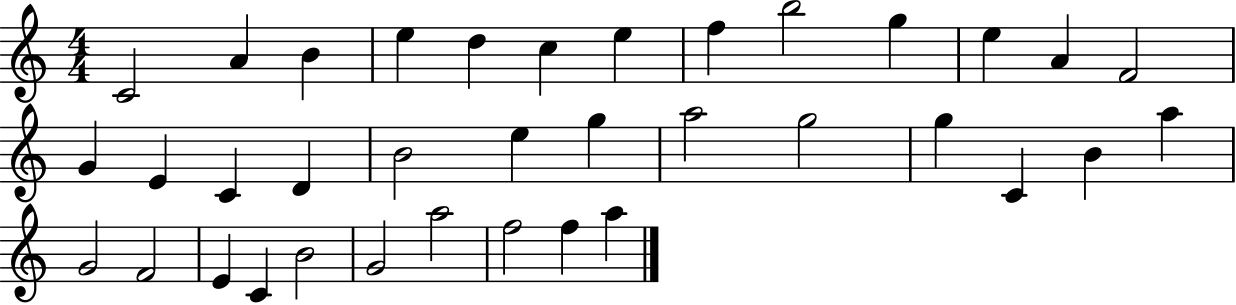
C4/h A4/q B4/q E5/q D5/q C5/q E5/q F5/q B5/h G5/q E5/q A4/q F4/h G4/q E4/q C4/q D4/q B4/h E5/q G5/q A5/h G5/h G5/q C4/q B4/q A5/q G4/h F4/h E4/q C4/q B4/h G4/h A5/h F5/h F5/q A5/q